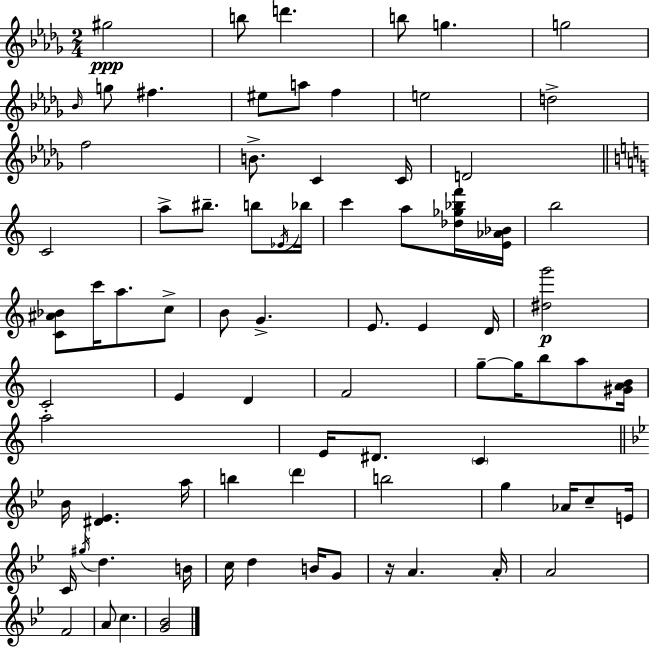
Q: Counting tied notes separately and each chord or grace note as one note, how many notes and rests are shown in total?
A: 79